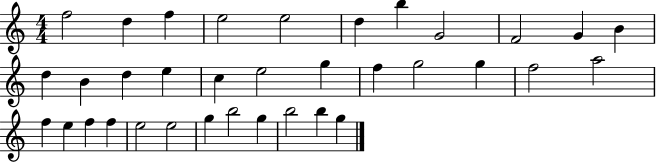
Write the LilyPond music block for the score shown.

{
  \clef treble
  \numericTimeSignature
  \time 4/4
  \key c \major
  f''2 d''4 f''4 | e''2 e''2 | d''4 b''4 g'2 | f'2 g'4 b'4 | \break d''4 b'4 d''4 e''4 | c''4 e''2 g''4 | f''4 g''2 g''4 | f''2 a''2 | \break f''4 e''4 f''4 f''4 | e''2 e''2 | g''4 b''2 g''4 | b''2 b''4 g''4 | \break \bar "|."
}